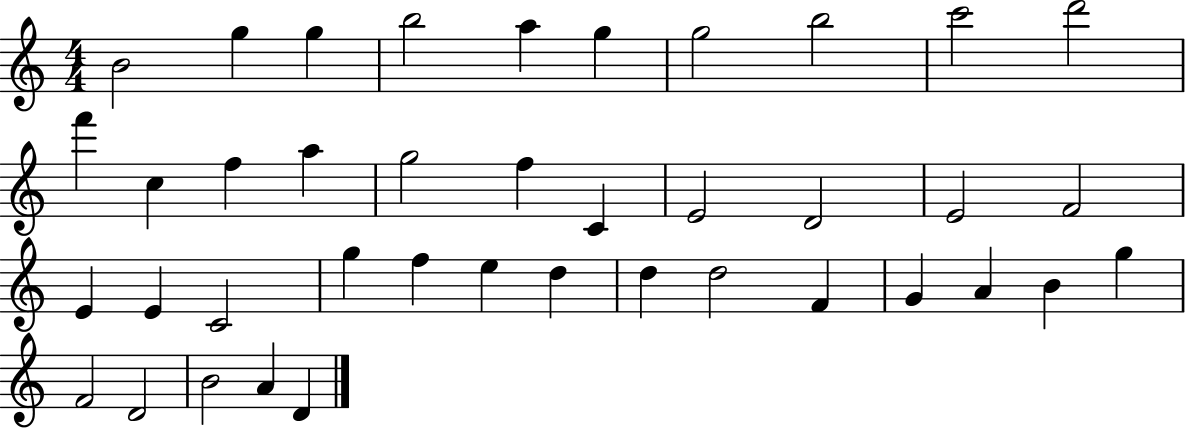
B4/h G5/q G5/q B5/h A5/q G5/q G5/h B5/h C6/h D6/h F6/q C5/q F5/q A5/q G5/h F5/q C4/q E4/h D4/h E4/h F4/h E4/q E4/q C4/h G5/q F5/q E5/q D5/q D5/q D5/h F4/q G4/q A4/q B4/q G5/q F4/h D4/h B4/h A4/q D4/q